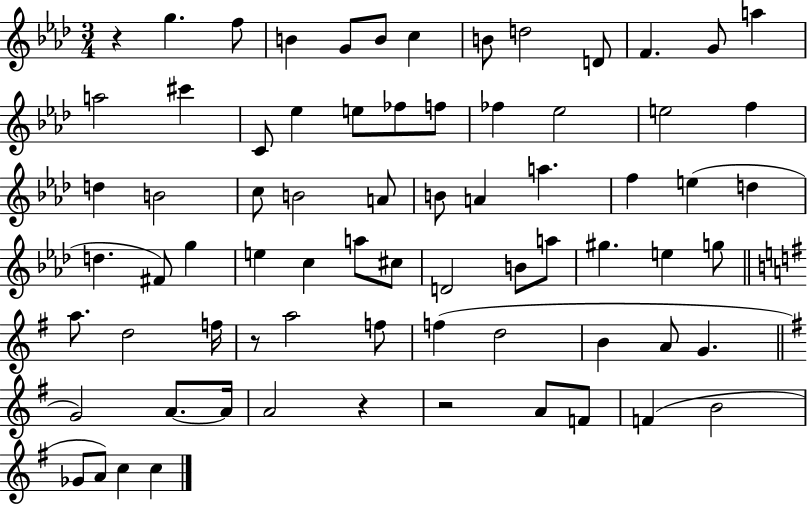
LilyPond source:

{
  \clef treble
  \numericTimeSignature
  \time 3/4
  \key aes \major
  r4 g''4. f''8 | b'4 g'8 b'8 c''4 | b'8 d''2 d'8 | f'4. g'8 a''4 | \break a''2 cis'''4 | c'8 ees''4 e''8 fes''8 f''8 | fes''4 ees''2 | e''2 f''4 | \break d''4 b'2 | c''8 b'2 a'8 | b'8 a'4 a''4. | f''4 e''4( d''4 | \break d''4. fis'8) g''4 | e''4 c''4 a''8 cis''8 | d'2 b'8 a''8 | gis''4. e''4 g''8 | \break \bar "||" \break \key e \minor a''8. d''2 f''16 | r8 a''2 f''8 | f''4( d''2 | b'4 a'8 g'4. | \break \bar "||" \break \key e \minor g'2) a'8.~ a'16 | a'2 r4 | r2 a'8 f'8 | f'4( b'2 | \break ges'8 a'8) c''4 c''4 | \bar "|."
}